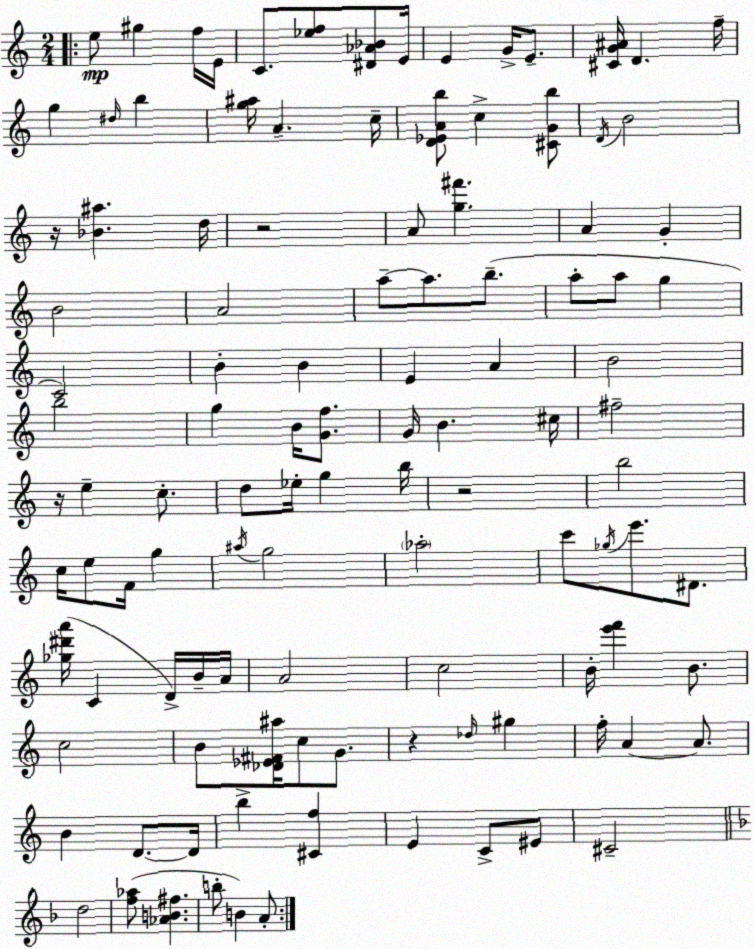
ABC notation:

X:1
T:
M:2/4
L:1/8
K:Am
|: !mp!e ^g2 f/2 E/2 | C3/2 [_ef] [^D_A_B] =E/2 | E2 !accent!G/2 !tenuto!E3/2 | [^CG^A]/2 D3 !tenuto!f/2 |
g2 {^d/2} b2 | [g^a]/2 !tenuto!=A3 !tenuto!c/2 | [D_EAb] !accent!c2 [^CGb] | {/D/2} B4 |
z/2 [_B^a]3 d/2 | z4 | A [g^f']3 | A2 .G2 |
B4 | A4 | !tenuto!a- a3/2 (!tenuto!b3/2 | .a a g2 |
C4) | .B2 B2 | E2 A2 | B4 |
b4 | g2 B/2 [Gf]3/2 | G/2 B3 ^c/2 | !tenuto!^f4 |
z/2 !tenuto!e2 .c3/2 | d ._e/2 g2 b/2 | z4 | b4 |
c/2 e F/2 g2 | {/^a/2} g4 | ._a4 | c' {/_g/2} e'3/2 ^D3/2 |
([_g^d'a']/2 C2 !accent!=D/2) !tenuto!B/2 A/2 | A4 | c4 | .B/2 [e'f']2 B3/2 |
c4 | B [_D_E^F^a]/2 c G3/2 | z2 {_d/2} ^g2 | .f/2 A2- A3/2 |
B2 D3/2- D/2 | !accent!b2 [^Cf]2 | E2 !accent!C ^E | !tenuto!^C4 ||
K:F
d4 | ([f_a] [_A=B^f]3 | .=b =B2) .A :|